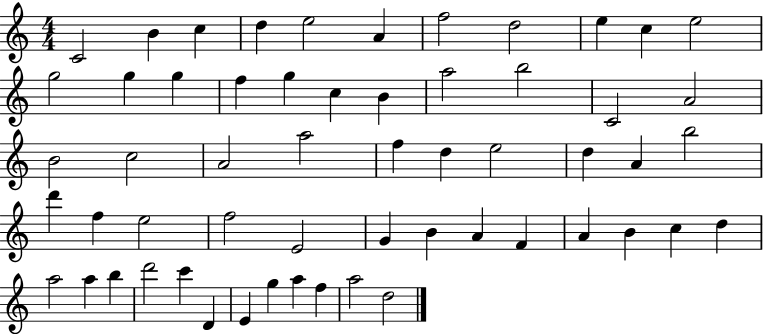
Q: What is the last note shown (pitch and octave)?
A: D5